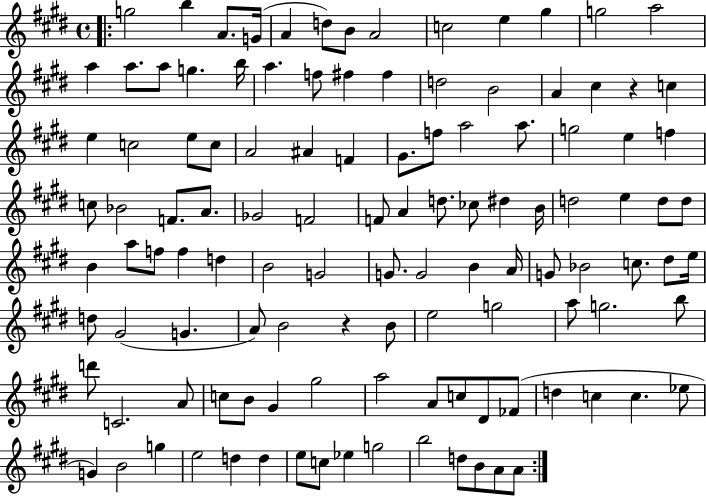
{
  \clef treble
  \time 4/4
  \defaultTimeSignature
  \key e \major
  \repeat volta 2 { \bar ".|:" g''2 b''4 a'8. g'16( | a'4 d''8) b'8 a'2 | c''2 e''4 gis''4 | g''2 a''2 | \break a''4 a''8. a''8 g''4. b''16 | a''4. f''8 fis''4 fis''4 | d''2 b'2 | a'4 cis''4 r4 c''4 | \break e''4 c''2 e''8 c''8 | a'2 ais'4 f'4 | gis'8. f''8 a''2 a''8. | g''2 e''4 f''4 | \break c''8 bes'2 f'8. a'8. | ges'2 f'2 | f'8 a'4 d''8. ces''8 dis''4 b'16 | d''2 e''4 d''8 d''8 | \break b'4 a''8 f''8 f''4 d''4 | b'2 g'2 | g'8. g'2 b'4 a'16 | g'8 bes'2 c''8. dis''8 e''16 | \break d''8 gis'2( g'4. | a'8) b'2 r4 b'8 | e''2 g''2 | a''8 g''2. b''8 | \break d'''8 c'2. a'8 | c''8 b'8 gis'4 gis''2 | a''2 a'8 c''8 dis'8 fes'8( | d''4 c''4 c''4. ees''8 | \break g'4) b'2 g''4 | e''2 d''4 d''4 | e''8 c''8 ees''4 g''2 | b''2 d''8 b'8 a'8 a'8 | \break }
}